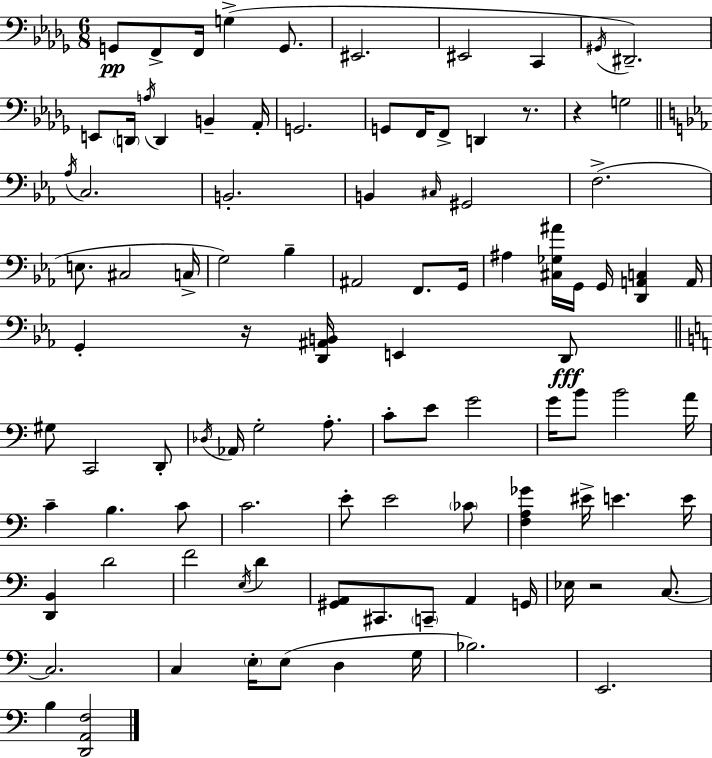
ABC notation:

X:1
T:
M:6/8
L:1/8
K:Bbm clef=bass
!pp!=G,, !accent!F,, F,,/2 (!accent!=G,2 =G,,3/2 | ^E,,6 | ^E,,4 C,,2 | {/^G,,/2} !tenuto!^D,,6) |
=E,, =D,,/2 {/=A,/2} =D,,2 !tenuto!=B,,2 ._A,,/2 | =G,,6 | =G,, F,,/2 !accent!F,, =D,,2 z3/2 | z2 =G,4 ||
K:Eb clef=bass
{/A,/2} C,6 | .=B,,6 | =B,,2 {^C,/2} ^G,,4 | (!accent!F,6 |
=E,3/2 ^C,4 !accent!=C,/2 | G,4) !tenuto!B,2 | ^A,,4 F,,3/2 G,,/2 | ^A,2 [^C,_G,^A]/2 =G,,/2 =G,,/2 [D,,=A,,=C,]2 =A,,/2 |
.G,,2 z/2 [D,,^A,,=B,,]/2 =E,,2 !fff!D,, ||
K:Am clef=bass
^G, C,,4 .D,, | {/_D,/2} _A,,/2 .G,4 .=A,3/2 | .C E G4 | G/2 B B4 A/2 |
!tenuto!C2 B,3 C | C6 | .E E4 _C | [F,A,_G]2 !accent!^E/2 =E3 =E/2 |
[D,,B,,]2 D4 | F4 {/E,/2} D2 | [^G,,A,,] ^C,,3/2 !tenuto!=C,, A,,2 =G,,/2 | _E,/2 z4 C,3/2- |
C,6 | C,2 .E,/2 (E, D,2 G,/2 | _B,6) | E,,6 |
B,2 [D,,A,,F,]4 |]